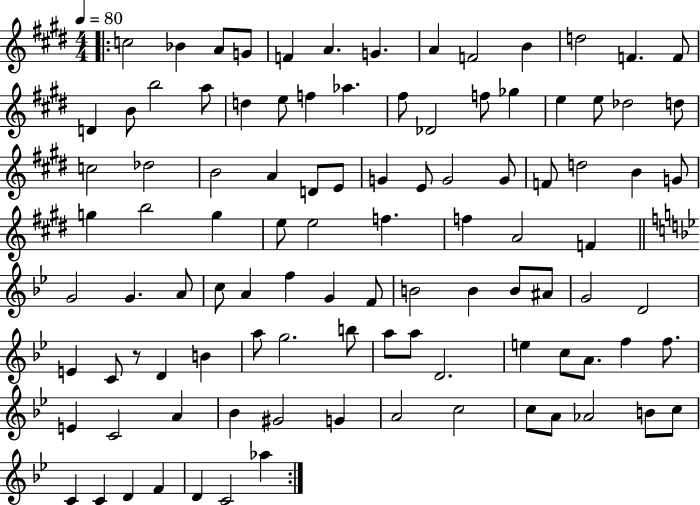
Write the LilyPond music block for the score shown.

{
  \clef treble
  \numericTimeSignature
  \time 4/4
  \key e \major
  \tempo 4 = 80
  \repeat volta 2 { \bar ".|:" c''2 bes'4 a'8 g'8 | f'4 a'4. g'4. | a'4 f'2 b'4 | d''2 f'4. f'8 | \break d'4 b'8 b''2 a''8 | d''4 e''8 f''4 aes''4. | fis''8 des'2 f''8 ges''4 | e''4 e''8 des''2 d''8 | \break c''2 des''2 | b'2 a'4 d'8 e'8 | g'4 e'8 g'2 g'8 | f'8 d''2 b'4 g'8 | \break g''4 b''2 g''4 | e''8 e''2 f''4. | f''4 a'2 f'4 | \bar "||" \break \key bes \major g'2 g'4. a'8 | c''8 a'4 f''4 g'4 f'8 | b'2 b'4 b'8 ais'8 | g'2 d'2 | \break e'4 c'8 r8 d'4 b'4 | a''8 g''2. b''8 | a''8 a''8 d'2. | e''4 c''8 a'8. f''4 f''8. | \break e'4 c'2 a'4 | bes'4 gis'2 g'4 | a'2 c''2 | c''8 a'8 aes'2 b'8 c''8 | \break c'4 c'4 d'4 f'4 | d'4 c'2 aes''4 | }
}